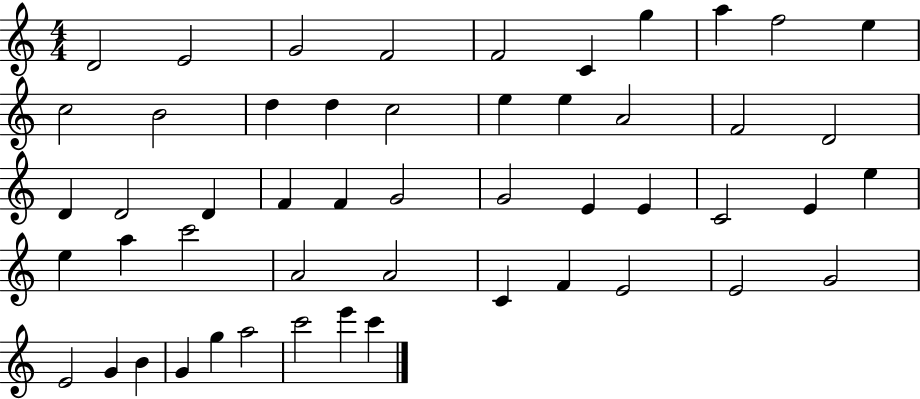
X:1
T:
M:4/4
L:1/8
K:C
D4 E4 | G4 F4 | F4 C2 g2 | a2 f4 e2 |
c4 B4 | d2 d2 c4 | e2 e2 A4 | F4 D4 |
D2 D4 D2 | F2 F2 G4 | G4 E2 E2 | C4 E2 e2 |
e2 a2 c'4 | A4 A4 | C2 F2 E4 | E4 G4 |
E4 G2 B2 | G2 g2 a4 | c'4 e'2 c'2 |]